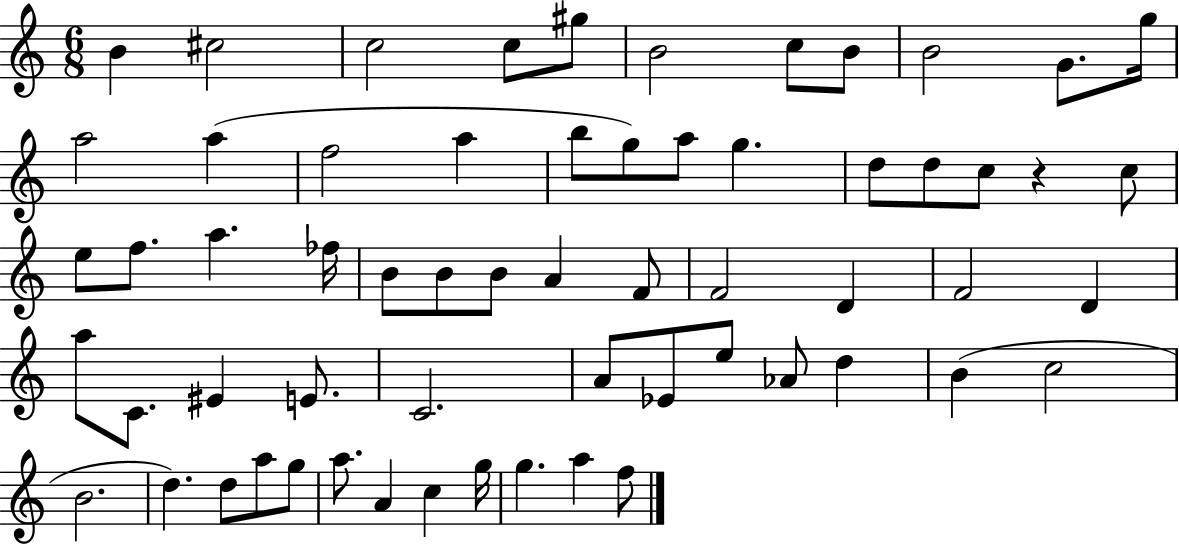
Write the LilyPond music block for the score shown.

{
  \clef treble
  \numericTimeSignature
  \time 6/8
  \key c \major
  b'4 cis''2 | c''2 c''8 gis''8 | b'2 c''8 b'8 | b'2 g'8. g''16 | \break a''2 a''4( | f''2 a''4 | b''8 g''8) a''8 g''4. | d''8 d''8 c''8 r4 c''8 | \break e''8 f''8. a''4. fes''16 | b'8 b'8 b'8 a'4 f'8 | f'2 d'4 | f'2 d'4 | \break a''8 c'8. eis'4 e'8. | c'2. | a'8 ees'8 e''8 aes'8 d''4 | b'4( c''2 | \break b'2. | d''4.) d''8 a''8 g''8 | a''8. a'4 c''4 g''16 | g''4. a''4 f''8 | \break \bar "|."
}